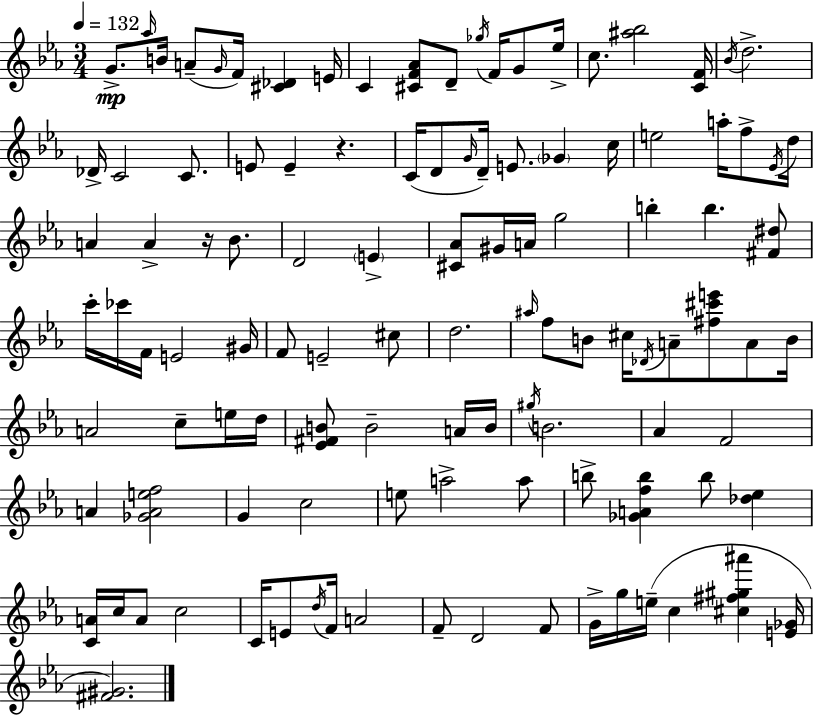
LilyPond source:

{
  \clef treble
  \numericTimeSignature
  \time 3/4
  \key ees \major
  \tempo 4 = 132
  g'8.->\mp \grace { aes''16 } b'16 a'8--( \grace { g'16 } f'16) <cis' des'>4 e'16 | c'4 <cis' f' aes'>8 d'8-- \acciaccatura { ges''16 } f'16 g'8 ees''16-> | c''8. <ais'' bes''>2 <c' f'>16 | \acciaccatura { bes'16 } d''2.-> | \break des'16-> c'2 c'8. | e'8 e'4-- r4. | c'16( d'8 \grace { g'16 }) d'16-- e'8. \parenthesize ges'4 c''16 | e''2 a''16-. f''8-> \acciaccatura { ees'16 } d''16 | \break a'4 a'4-> r16 bes'8. | d'2 \parenthesize e'4-> | <cis' aes'>8 gis'16 a'16 g''2 | b''4-. b''4. <fis' dis''>8 | \break c'''16-. ces'''16 f'16 e'2 gis'16 | f'8 e'2-- cis''8 | d''2. | \grace { ais''16 } f''8 b'8 cis''16 \acciaccatura { des'16 } a'8-- <fis'' cis''' e'''>8 a'8 b'16 | \break a'2 c''8-- e''16 d''16 | <ees' fis' b'>8 b'2-- a'16 b'16 | \acciaccatura { gis''16 } b'2. | aes'4 f'2 | \break a'4 <ges' a' e'' f''>2 | g'4 c''2 | e''8 a''2-> a''8 | b''8-> <ges' a' f'' b''>4 b''8 <des'' ees''>4 | \break <c' a'>16 c''16 a'8 c''2 | c'16 e'8 \acciaccatura { d''16 } f'16 a'2 | f'8-- d'2 f'8 | g'16-> g''16 e''16--( c''4 <cis'' fis'' gis'' ais'''>4 <e' ges'>16 | \break <fis' gis'>2.) | \bar "|."
}